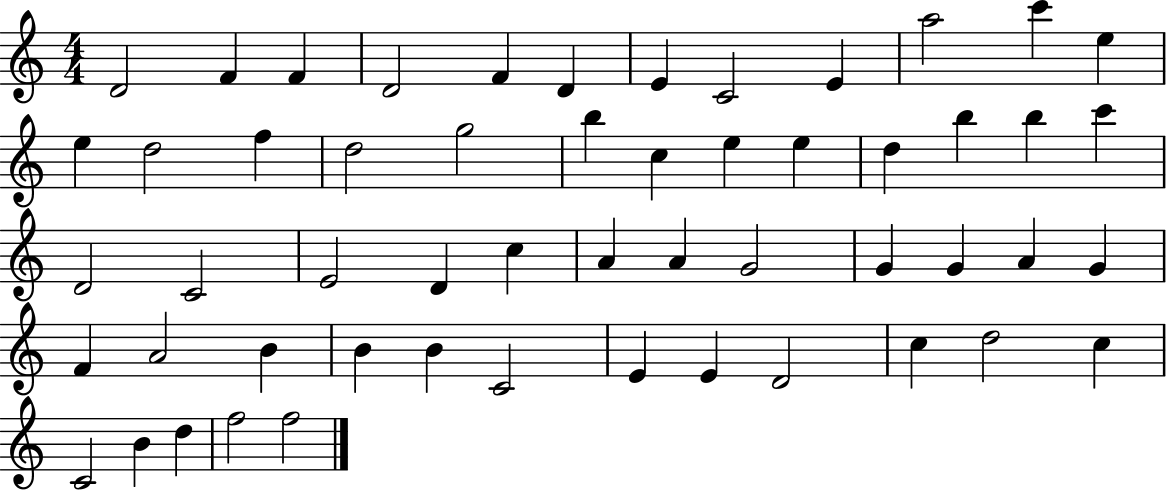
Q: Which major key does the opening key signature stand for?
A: C major